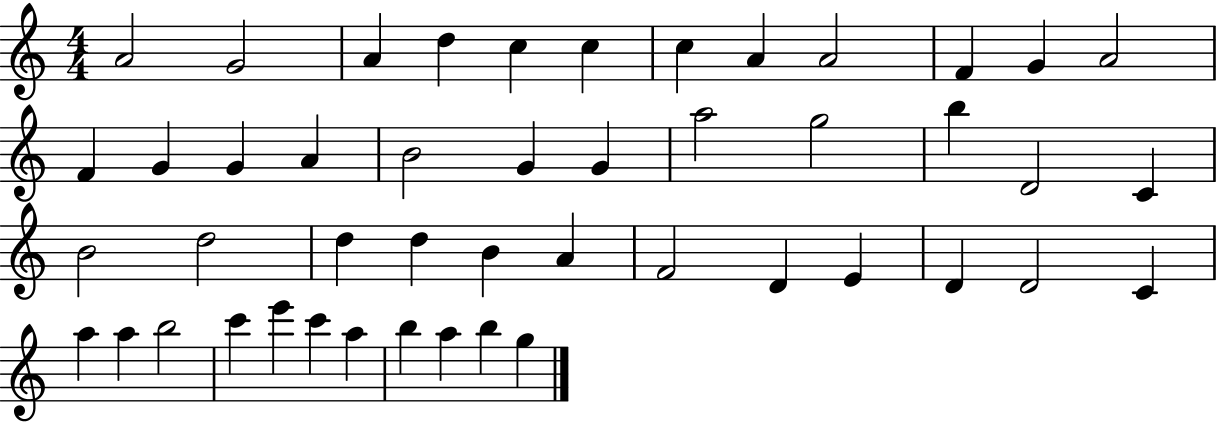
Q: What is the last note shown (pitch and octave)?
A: G5